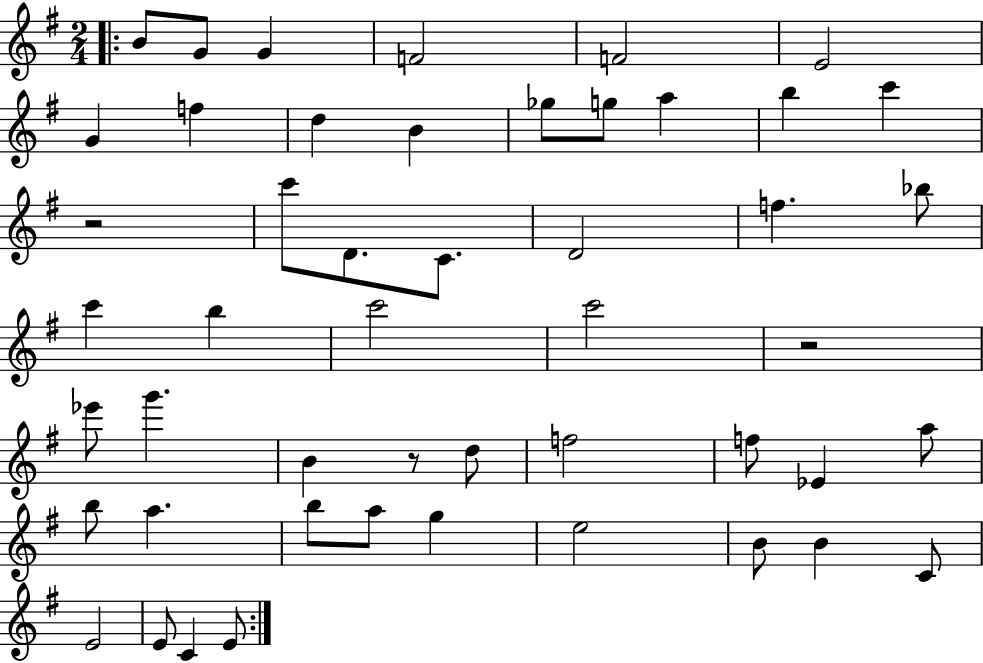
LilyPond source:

{
  \clef treble
  \numericTimeSignature
  \time 2/4
  \key g \major
  \repeat volta 2 { \bar ".|:" b'8 g'8 g'4 | f'2 | f'2 | e'2 | \break g'4 f''4 | d''4 b'4 | ges''8 g''8 a''4 | b''4 c'''4 | \break r2 | c'''8 d'8. c'8. | d'2 | f''4. bes''8 | \break c'''4 b''4 | c'''2 | c'''2 | r2 | \break ees'''8 g'''4. | b'4 r8 d''8 | f''2 | f''8 ees'4 a''8 | \break b''8 a''4. | b''8 a''8 g''4 | e''2 | b'8 b'4 c'8 | \break e'2 | e'8 c'4 e'8 | }
}